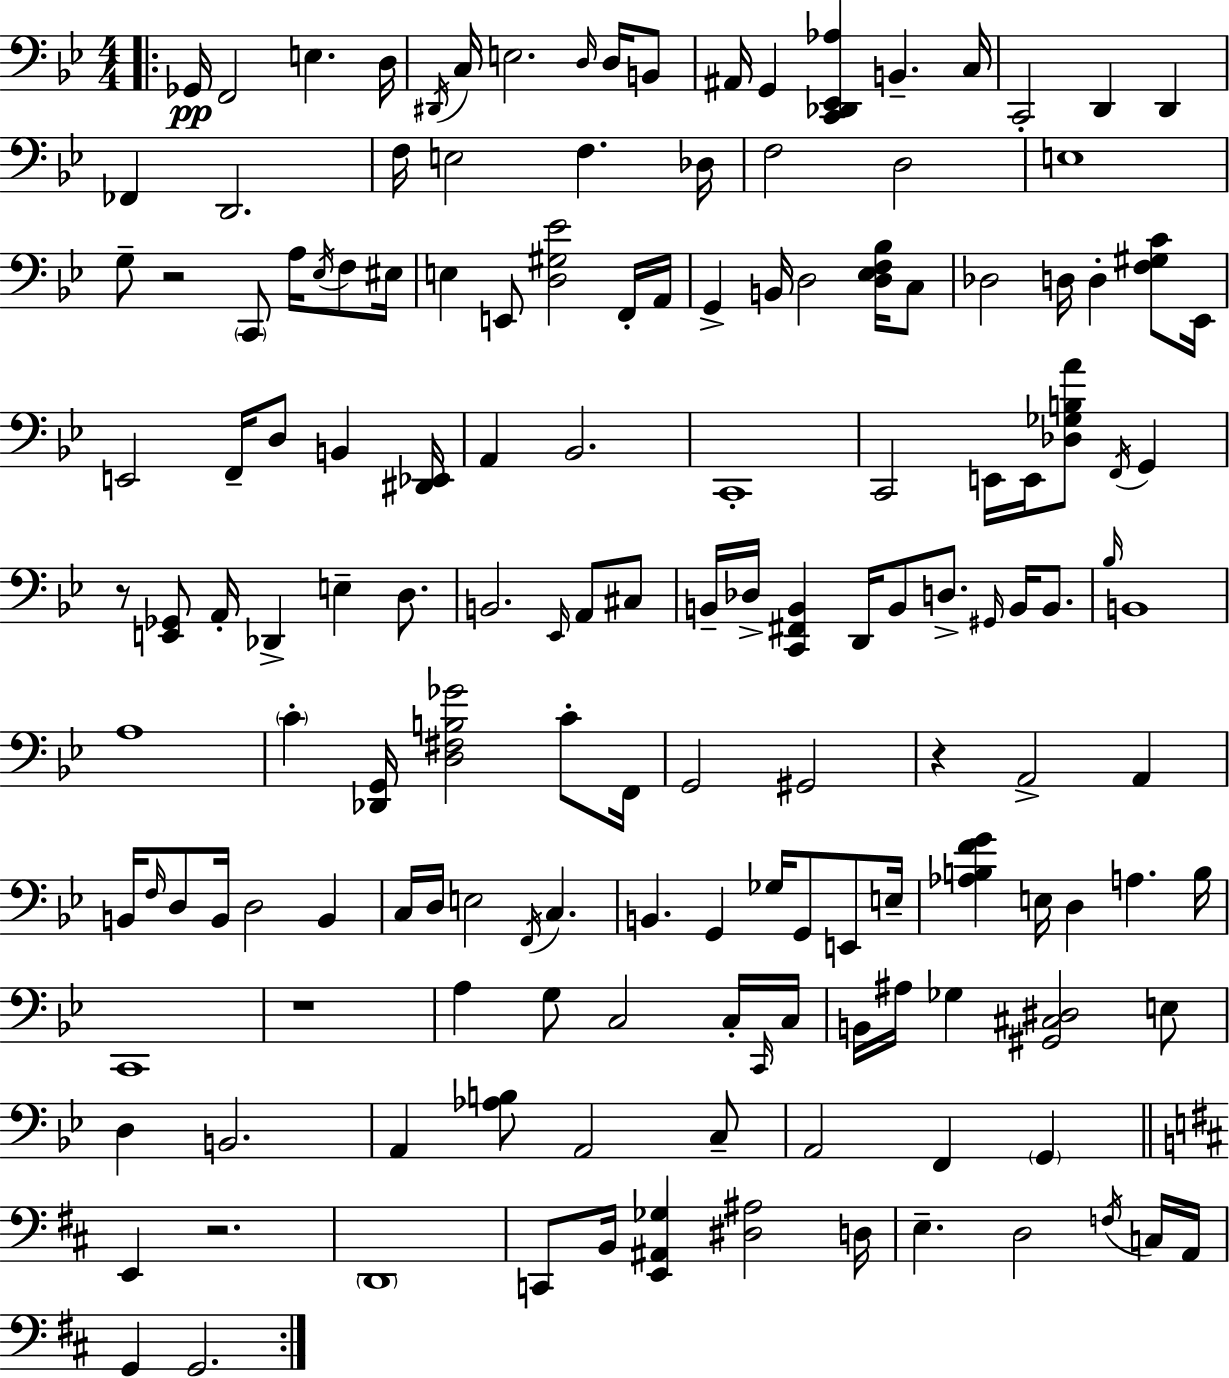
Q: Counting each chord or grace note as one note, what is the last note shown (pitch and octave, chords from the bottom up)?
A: G2